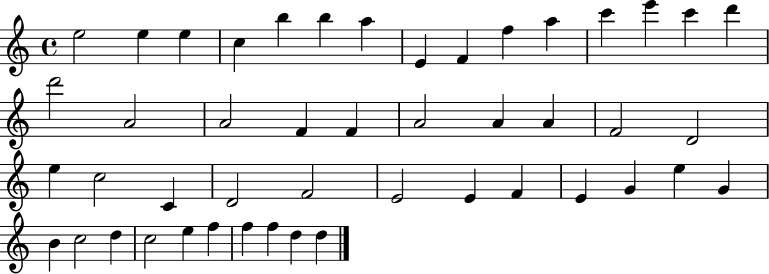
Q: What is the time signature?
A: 4/4